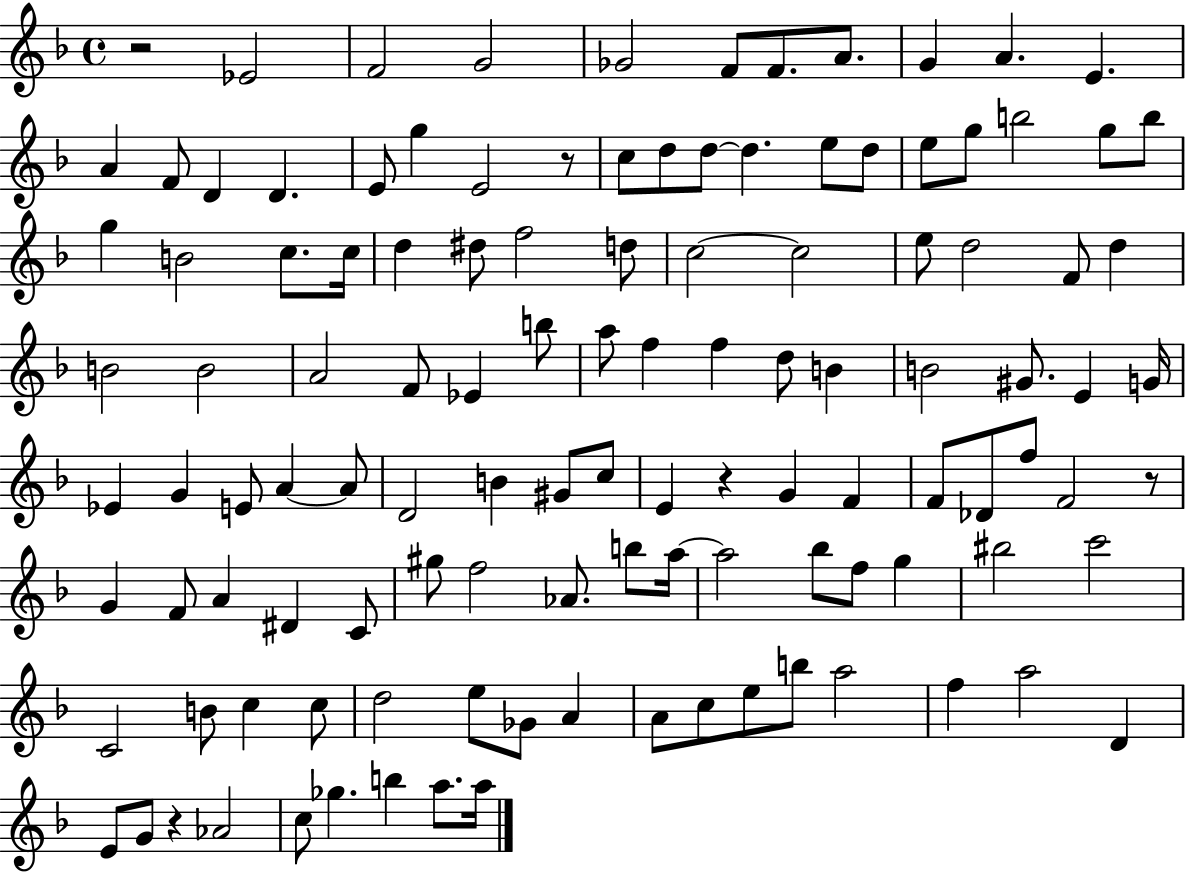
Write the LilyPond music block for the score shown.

{
  \clef treble
  \time 4/4
  \defaultTimeSignature
  \key f \major
  r2 ees'2 | f'2 g'2 | ges'2 f'8 f'8. a'8. | g'4 a'4. e'4. | \break a'4 f'8 d'4 d'4. | e'8 g''4 e'2 r8 | c''8 d''8 d''8~ d''4. e''8 d''8 | e''8 g''8 b''2 g''8 b''8 | \break g''4 b'2 c''8. c''16 | d''4 dis''8 f''2 d''8 | c''2~ c''2 | e''8 d''2 f'8 d''4 | \break b'2 b'2 | a'2 f'8 ees'4 b''8 | a''8 f''4 f''4 d''8 b'4 | b'2 gis'8. e'4 g'16 | \break ees'4 g'4 e'8 a'4~ a'8 | d'2 b'4 gis'8 c''8 | e'4 r4 g'4 f'4 | f'8 des'8 f''8 f'2 r8 | \break g'4 f'8 a'4 dis'4 c'8 | gis''8 f''2 aes'8. b''8 a''16~ | a''2 bes''8 f''8 g''4 | bis''2 c'''2 | \break c'2 b'8 c''4 c''8 | d''2 e''8 ges'8 a'4 | a'8 c''8 e''8 b''8 a''2 | f''4 a''2 d'4 | \break e'8 g'8 r4 aes'2 | c''8 ges''4. b''4 a''8. a''16 | \bar "|."
}